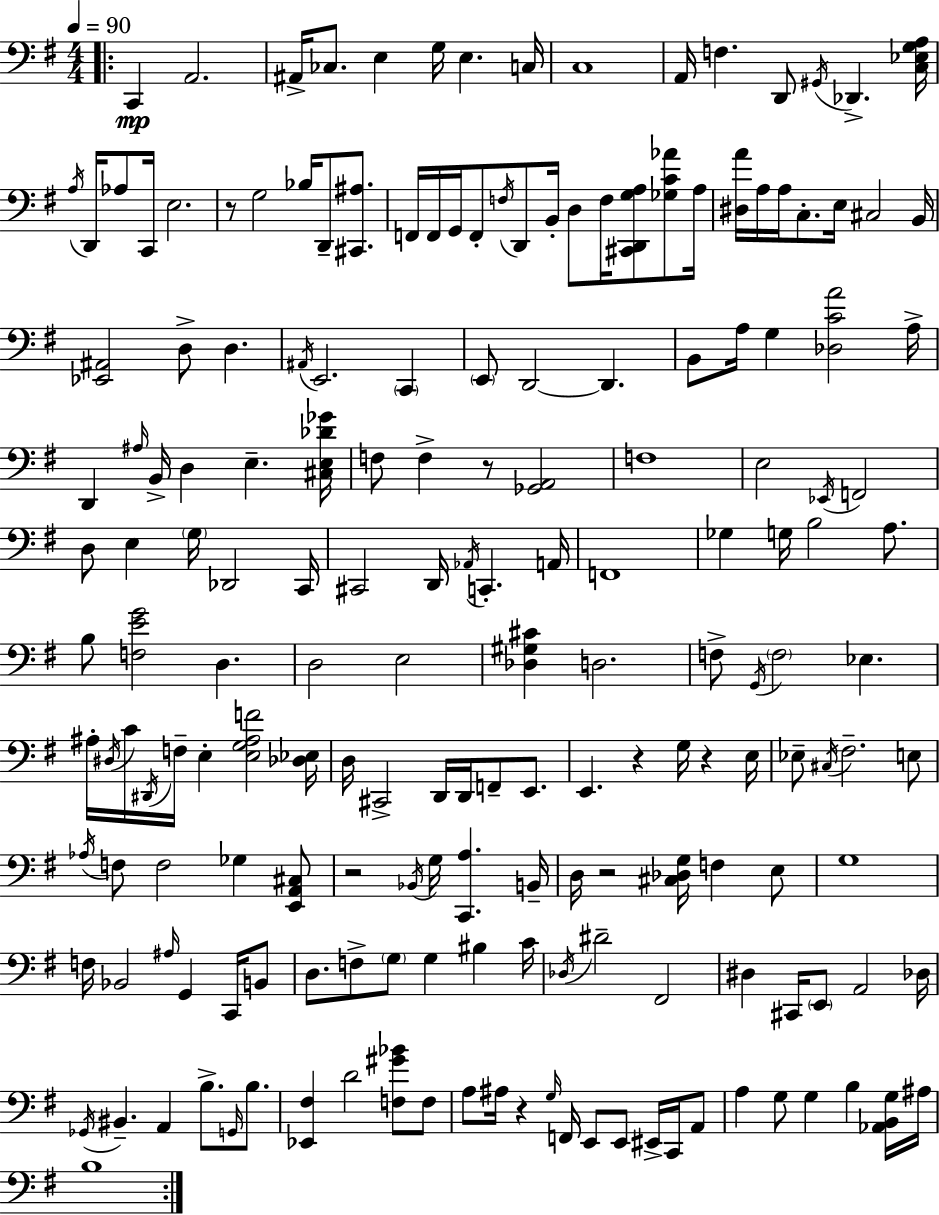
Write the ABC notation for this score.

X:1
T:
M:4/4
L:1/8
Q:1/4=90
K:G clef=bass
|: !mp!C,,2 A,,6 | !accent!^A,,/2 _C,3/2 E,2 G,/2 E,3 =C,/2 | C,8 | A,,/2 =F,3 D,, {/^G,,/2} !accent!_D,,3 [C,_E,=G,A,]/2 |
{/A,/2} D,,/2 _A, C,,/2 E,6 | z G,4 _B,/2 !tenuto!D,, [^C,,^A,]3/2 | =F,,/2 =F,,/2 G,,/2 .=F,, {/=F,/2} D,, .B,,/2 D, =F,/2 [^C,,D,,G,A,] [_G,=C_A] =A,/2 | [^D,A]/2 A,/2 A,/2 .C,3/2 E,/2 ^C,4 B,,/2 |
[_E,,^A,,]4 !accent!D, D,3 | {/^A,,/2} E,,6 C,,2 | E,, D,,4- D,,3 | B,, A,/2 G,2 [_D,CA]4 !accent!A,/2 |
D,,2 {^A,/2} !accent!B,,/2 D,2 !tenuto!E,3 [^C,E,_D_G]/2 | =F, !accent!=F,2 z [_G,,A,,]4 | =F,8 | E,4 {/_E,,/2} =F,,4 |
D, E,2 G,/2 _D,,4 C,,/2 | ^C,,4 D,,/2 {/_A,,/2} .=C,,3 =A,,/2 | =F,,8 | _G,2 =G,/2 B,4 A,3/2 |
B, [=F,EG]4 D,3 | D,4 E,4 | [_D,^G,^C]2 =D,6 | !accent!=F, {/G,,/2} =F,4 _E,3 |
.^A,/2 {/^D,/2} C/2 {/^D,,/2} !tenuto!=F,/2 .E,2 [E,G,^A,=F]4 [_D,_E,]/2 | D,/2 !accent!^C,,4 D,,/2 D,,/2 !tenuto!=F,, E,,3/2 | E,,3 z2 G,/2 z2 E,/2 | !tenuto!_E, {/^C,/2} !tenuto!F,6 =E, |
{/_A,/2} =F, =F,4 _G,2 [E,,=A,,^C,] | z4 {/_B,,/2} G,/2 [C,,A,]3 !tenuto!=B,,/2 | D,/2 z4 [^C,_D,G,]/2 =F,2 E, | G,8 |
=F,/2 _B,,4 {^A,/2} G,,2 C,,/2 =B,, | D,3/2 !accent!=F, G, G,2 ^B,2 C/2 | {/_D,/2} !tenuto!^D4 F,,4 | ^D,2 ^C,,/2 E,, A,,4 _D,/2 |
{/_G,,/2} !tenuto!^B,,3 A,,2 !accent!=B,3/2 {=G,,/2} =B,3/2 | [_E,,F,]2 D4 [=F,^G_B] =F, | A, ^A,/2 z2 {G,/2} =F,,/2 E,, E,, !accent!^E,,/2 C,,/2 =A,, | A,2 G, G,2 B,2 [_A,,B,,G,]/2 ^A,/2 |
B,8 :|